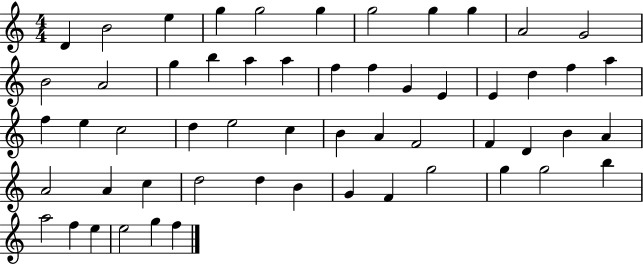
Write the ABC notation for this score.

X:1
T:
M:4/4
L:1/8
K:C
D2 B4 e2 | g2 g4 g2 | g4 g2 g2 | A4 G4 |
B4 A4 | g2 b2 a2 a2 | f2 f2 G2 E2 | E2 d2 f2 a2 |
f2 e2 c4 | d2 e4 c2 | B2 A2 F4 | F2 D2 B2 A2 |
A4 A2 c2 | d4 d2 B2 | G2 F2 g4 | g2 g4 b2 |
a4 f2 e2 | e4 g2 f2 |]